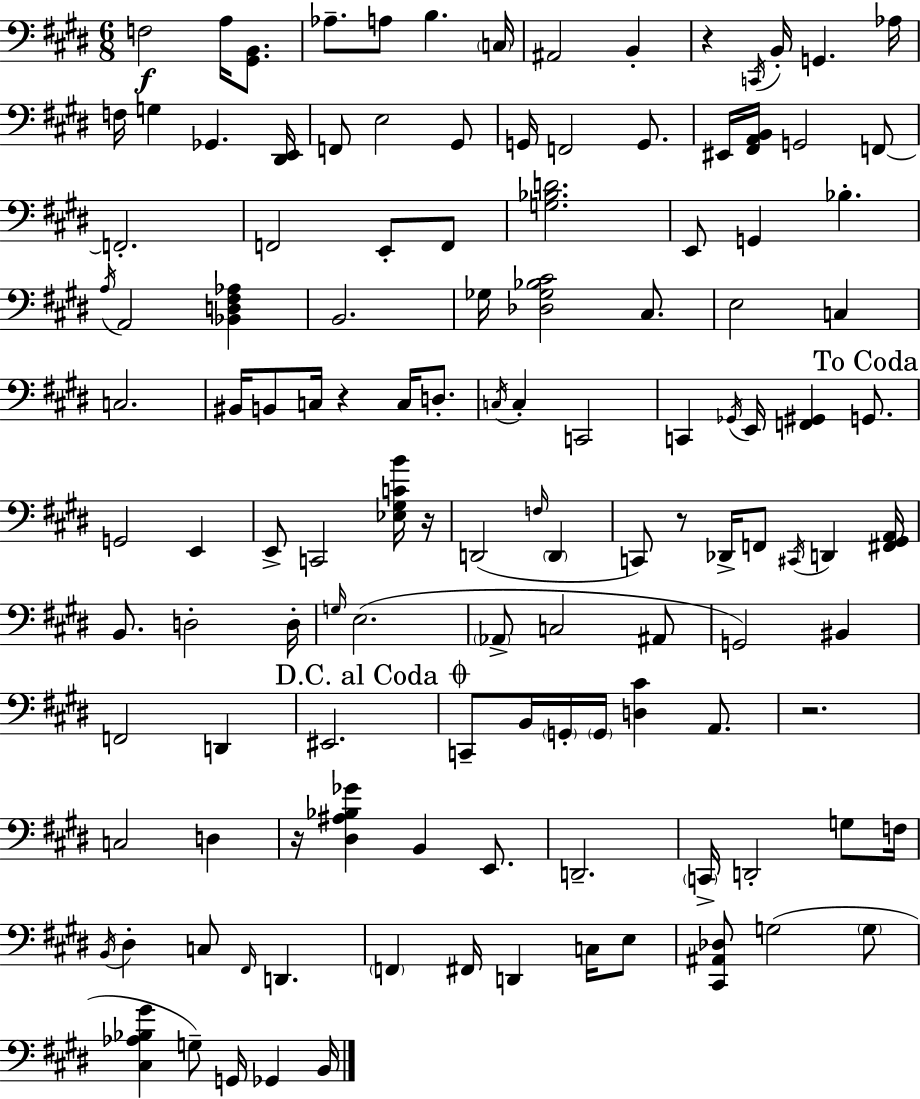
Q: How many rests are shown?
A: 6